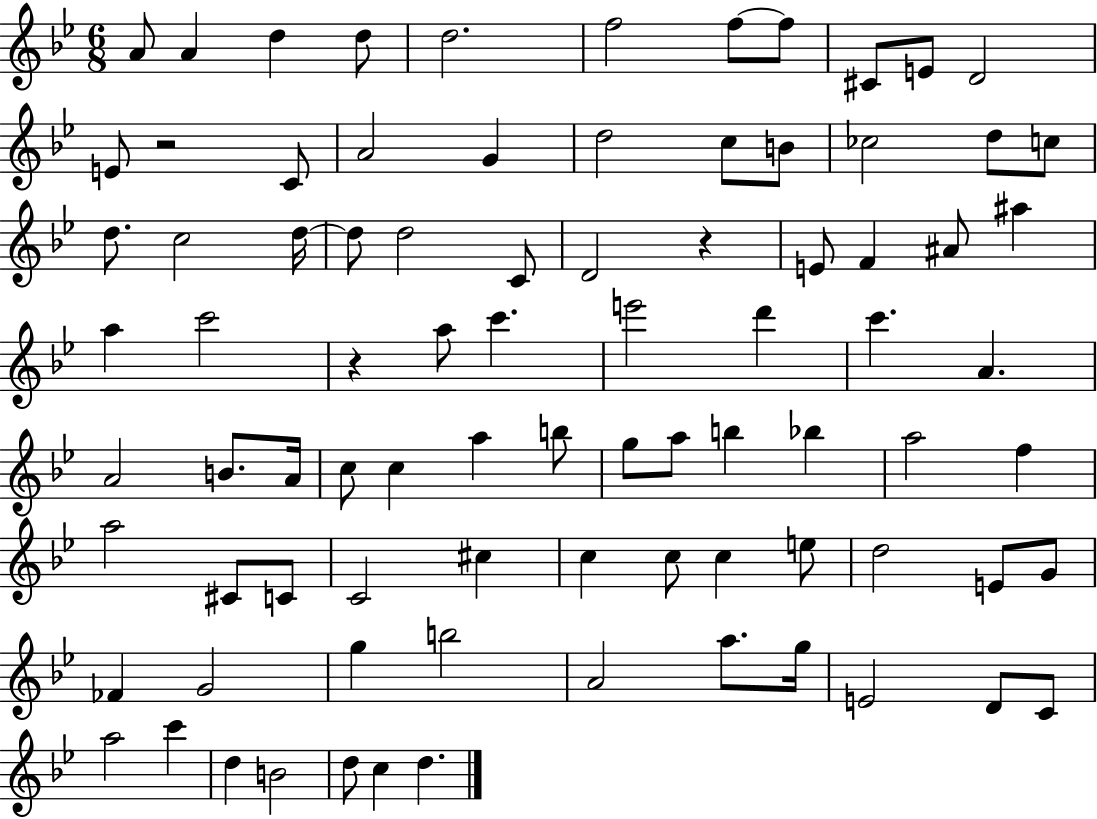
{
  \clef treble
  \numericTimeSignature
  \time 6/8
  \key bes \major
  a'8 a'4 d''4 d''8 | d''2. | f''2 f''8~ f''8 | cis'8 e'8 d'2 | \break e'8 r2 c'8 | a'2 g'4 | d''2 c''8 b'8 | ces''2 d''8 c''8 | \break d''8. c''2 d''16~ | d''8 d''2 c'8 | d'2 r4 | e'8 f'4 ais'8 ais''4 | \break a''4 c'''2 | r4 a''8 c'''4. | e'''2 d'''4 | c'''4. a'4. | \break a'2 b'8. a'16 | c''8 c''4 a''4 b''8 | g''8 a''8 b''4 bes''4 | a''2 f''4 | \break a''2 cis'8 c'8 | c'2 cis''4 | c''4 c''8 c''4 e''8 | d''2 e'8 g'8 | \break fes'4 g'2 | g''4 b''2 | a'2 a''8. g''16 | e'2 d'8 c'8 | \break a''2 c'''4 | d''4 b'2 | d''8 c''4 d''4. | \bar "|."
}